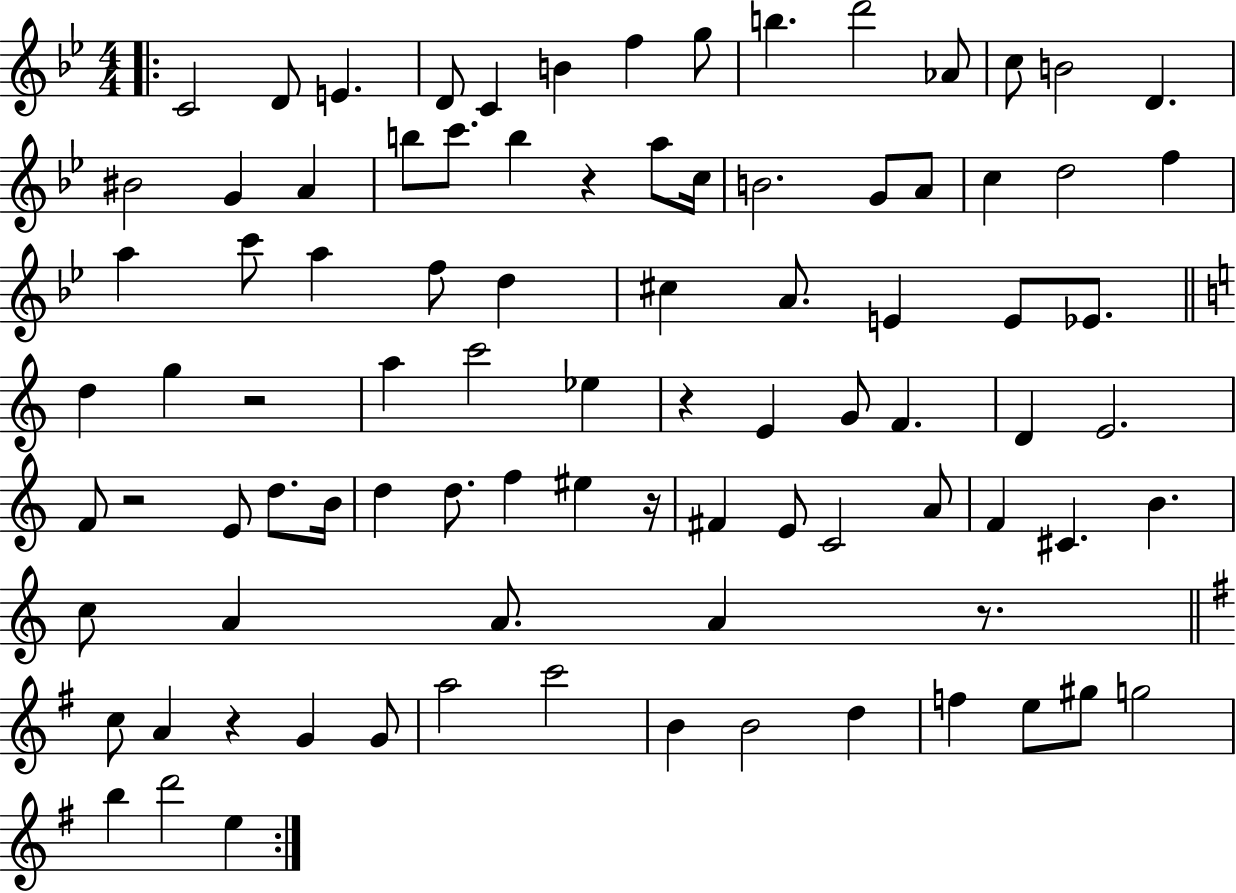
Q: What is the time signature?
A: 4/4